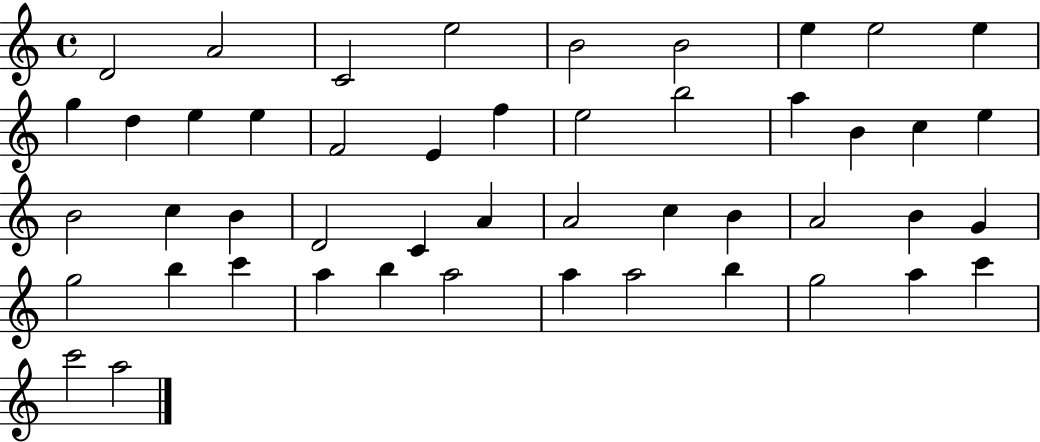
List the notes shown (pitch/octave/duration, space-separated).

D4/h A4/h C4/h E5/h B4/h B4/h E5/q E5/h E5/q G5/q D5/q E5/q E5/q F4/h E4/q F5/q E5/h B5/h A5/q B4/q C5/q E5/q B4/h C5/q B4/q D4/h C4/q A4/q A4/h C5/q B4/q A4/h B4/q G4/q G5/h B5/q C6/q A5/q B5/q A5/h A5/q A5/h B5/q G5/h A5/q C6/q C6/h A5/h